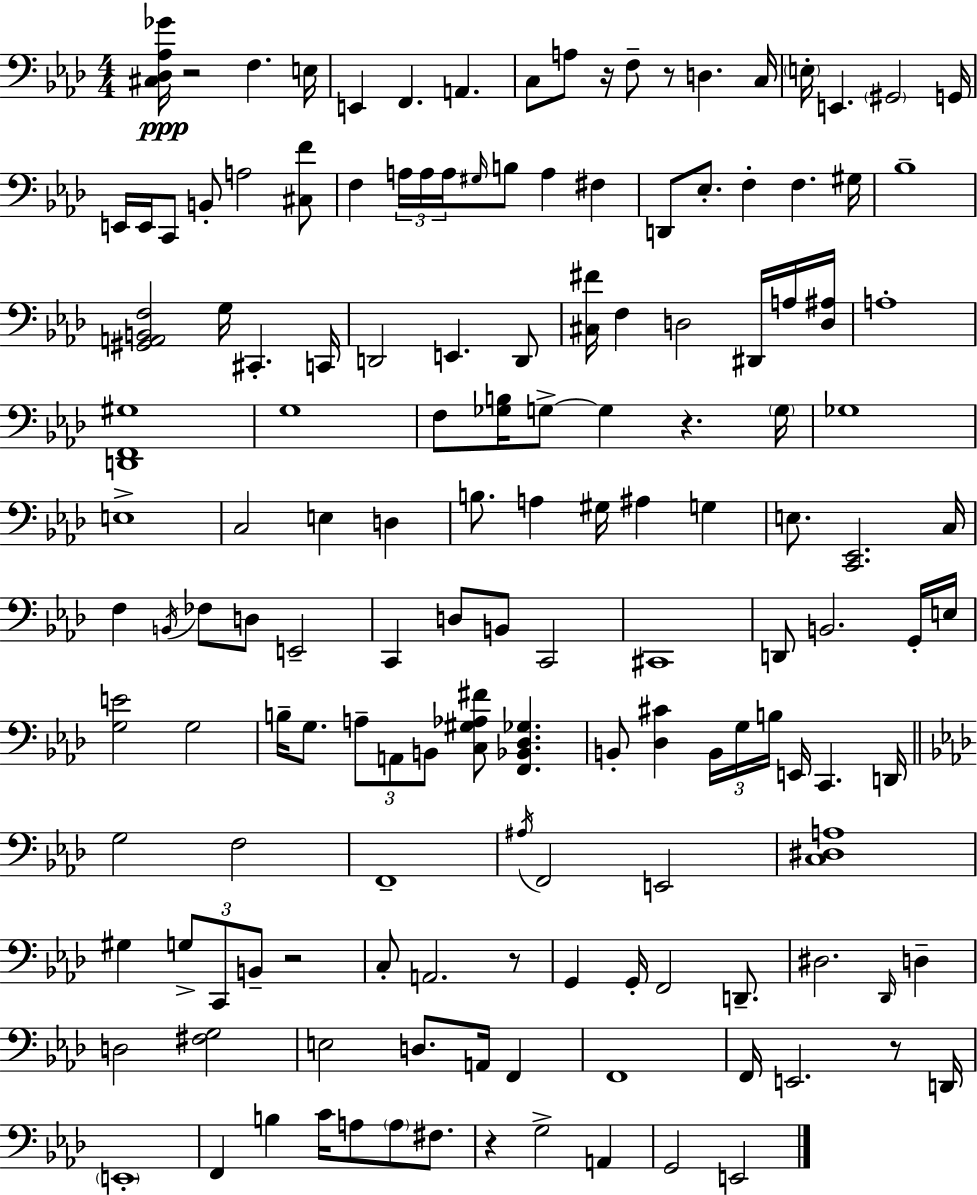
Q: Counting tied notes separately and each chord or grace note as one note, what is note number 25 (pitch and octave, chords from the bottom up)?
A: A3